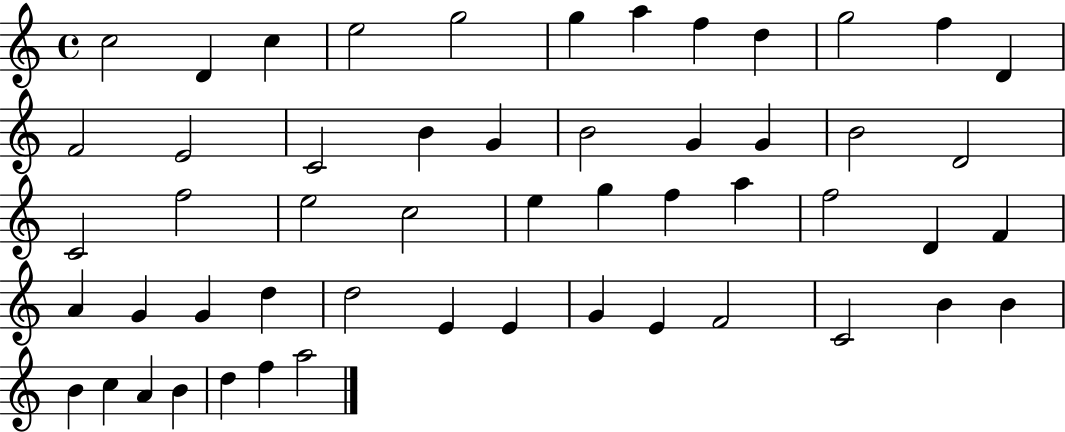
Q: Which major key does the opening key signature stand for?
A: C major